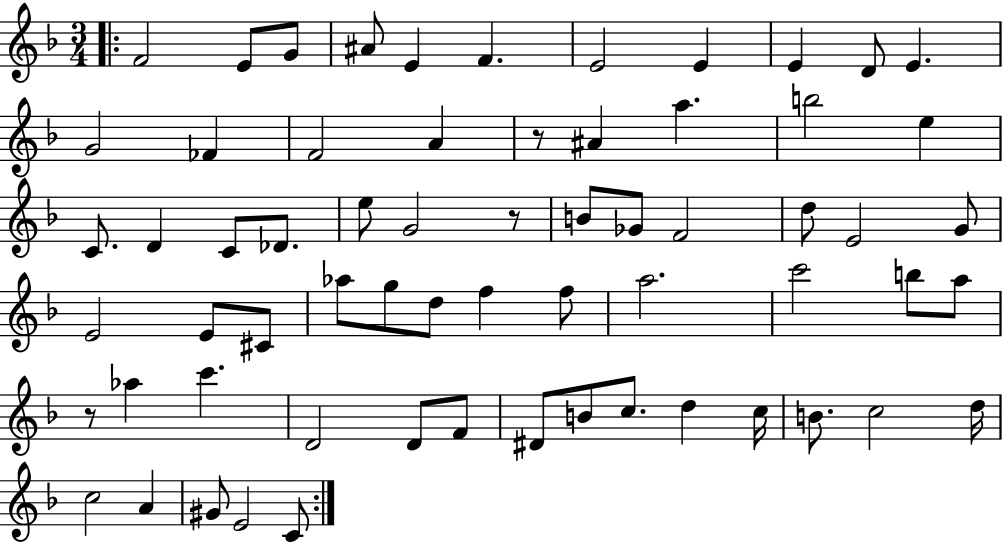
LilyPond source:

{
  \clef treble
  \numericTimeSignature
  \time 3/4
  \key f \major
  \repeat volta 2 { \bar ".|:" f'2 e'8 g'8 | ais'8 e'4 f'4. | e'2 e'4 | e'4 d'8 e'4. | \break g'2 fes'4 | f'2 a'4 | r8 ais'4 a''4. | b''2 e''4 | \break c'8. d'4 c'8 des'8. | e''8 g'2 r8 | b'8 ges'8 f'2 | d''8 e'2 g'8 | \break e'2 e'8 cis'8 | aes''8 g''8 d''8 f''4 f''8 | a''2. | c'''2 b''8 a''8 | \break r8 aes''4 c'''4. | d'2 d'8 f'8 | dis'8 b'8 c''8. d''4 c''16 | b'8. c''2 d''16 | \break c''2 a'4 | gis'8 e'2 c'8 | }
}